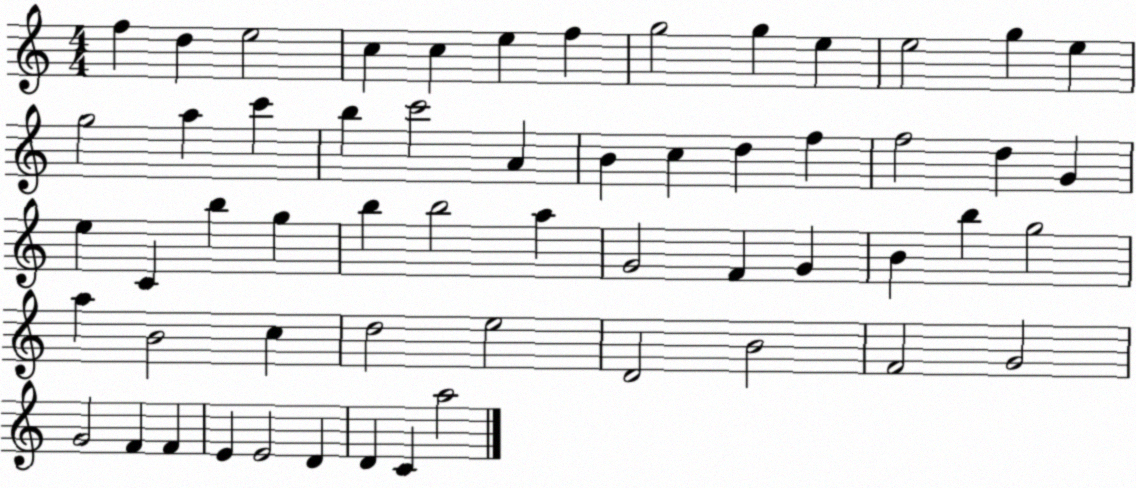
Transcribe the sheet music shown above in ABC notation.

X:1
T:
M:4/4
L:1/8
K:C
f2 d2 e4 | c2 c2 e2 f2 | g4 g2 e2 | e4 g2 e2 |
g4 a2 c'2 | b2 c'4 A2 | B2 c2 d2 f2 | f4 d2 G2 |
e2 C2 b2 g2 | b2 b4 a2 | G4 F2 G2 | B2 b2 g4 |
a2 B4 c2 | d4 e4 | D4 B4 | F4 G4 |
G4 F2 F2 | E2 E4 D2 | D2 C2 a4 |]